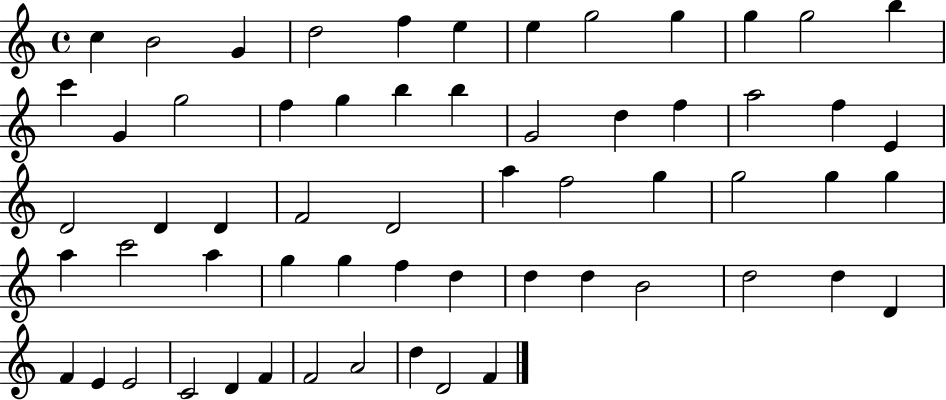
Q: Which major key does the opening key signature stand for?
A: C major